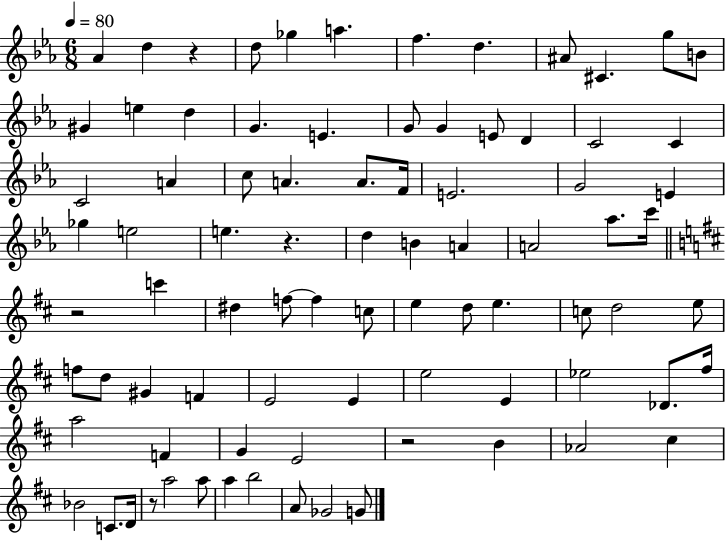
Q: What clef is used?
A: treble